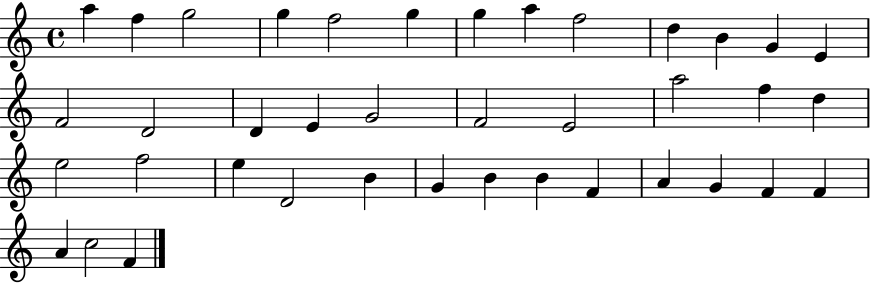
X:1
T:
M:C
L:1/8
K:C
a2 f2 g4 | g2 f4 g2 | g2 a2 f4 | d2 B2 G2 E2 |
F4 D4 | D2 E2 G4 | F4 E4 | a4 f2 d2 |
e4 f4 | e2 D4 B2 | G2 B2 B2 F2 | A2 G2 F2 F2 |
A2 c4 F2 |]